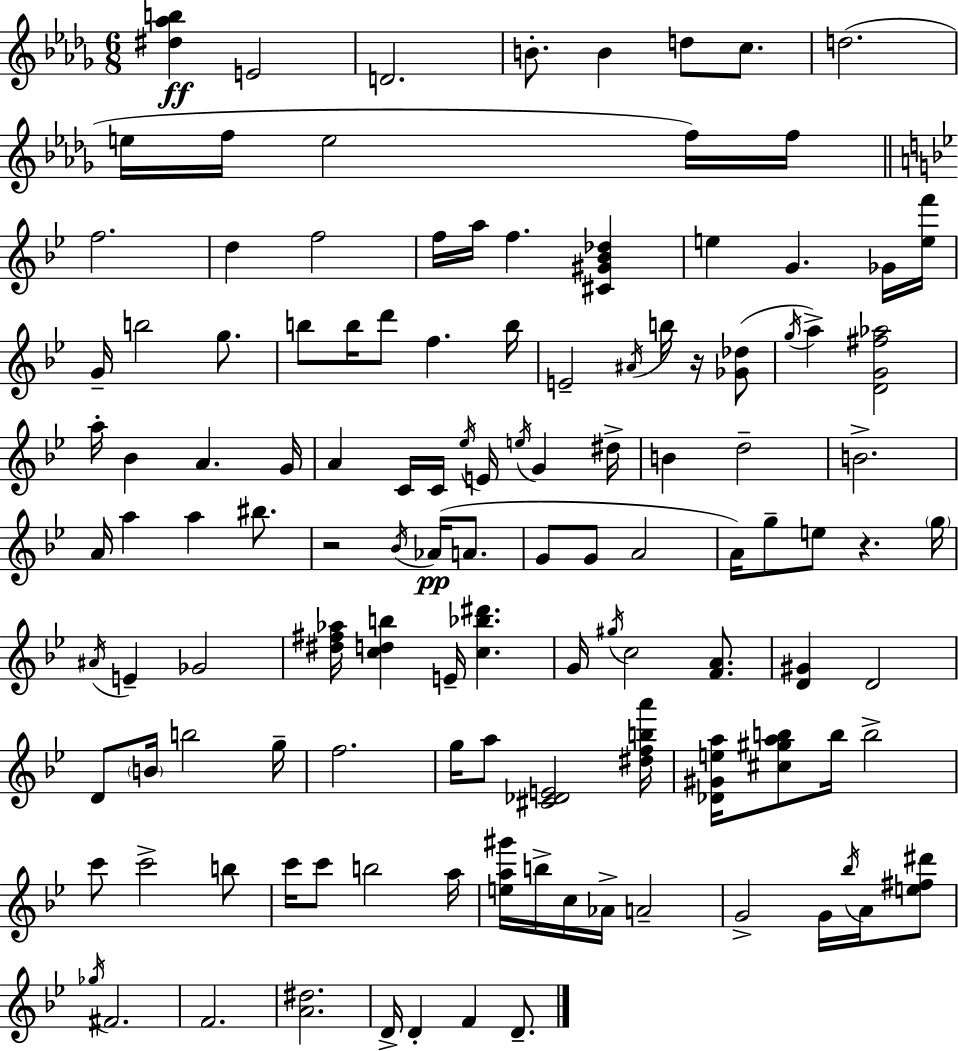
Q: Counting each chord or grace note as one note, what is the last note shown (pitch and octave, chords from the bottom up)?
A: D4